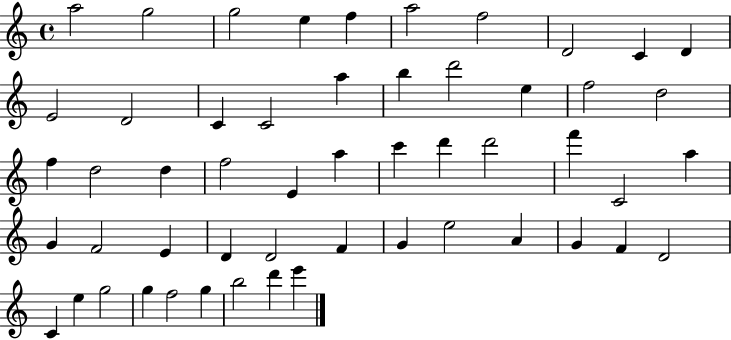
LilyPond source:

{
  \clef treble
  \time 4/4
  \defaultTimeSignature
  \key c \major
  a''2 g''2 | g''2 e''4 f''4 | a''2 f''2 | d'2 c'4 d'4 | \break e'2 d'2 | c'4 c'2 a''4 | b''4 d'''2 e''4 | f''2 d''2 | \break f''4 d''2 d''4 | f''2 e'4 a''4 | c'''4 d'''4 d'''2 | f'''4 c'2 a''4 | \break g'4 f'2 e'4 | d'4 d'2 f'4 | g'4 e''2 a'4 | g'4 f'4 d'2 | \break c'4 e''4 g''2 | g''4 f''2 g''4 | b''2 d'''4 e'''4 | \bar "|."
}